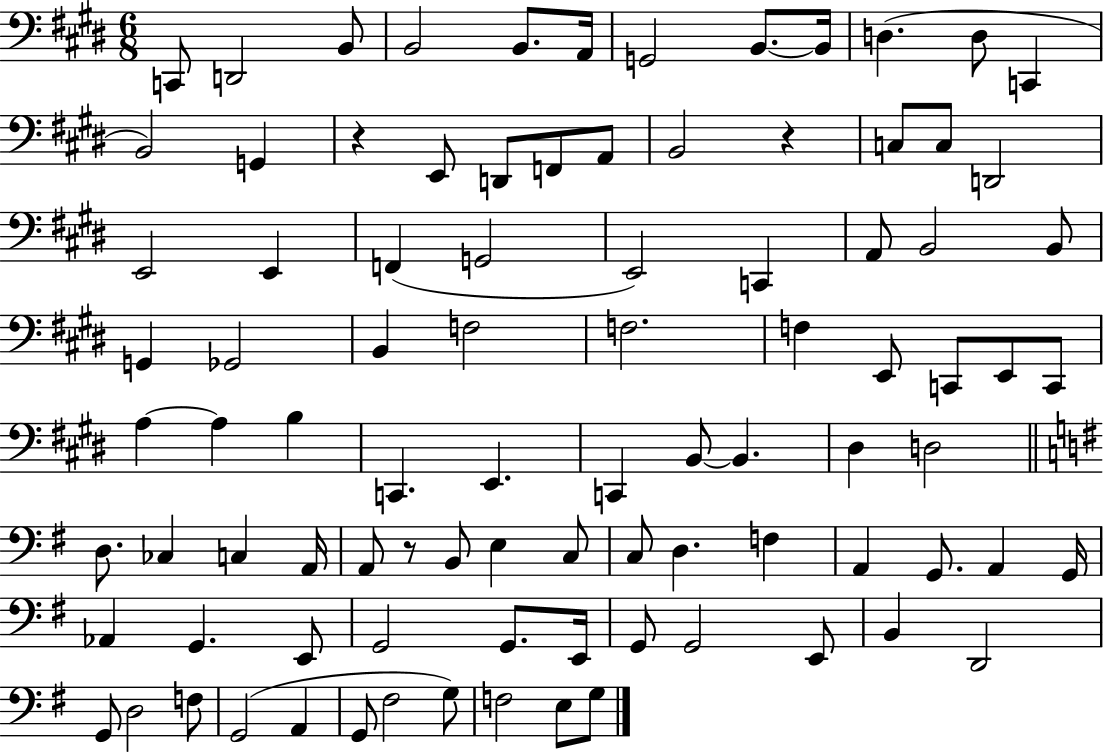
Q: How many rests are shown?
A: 3